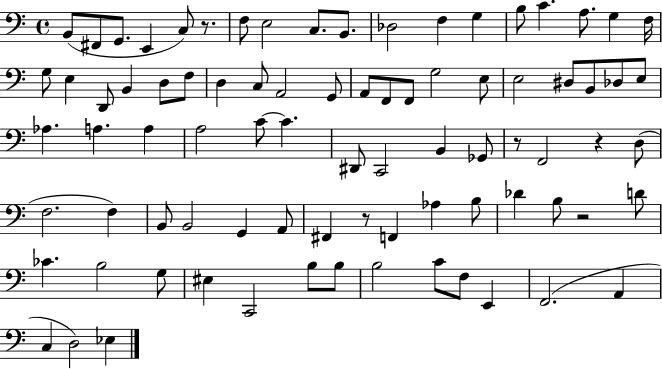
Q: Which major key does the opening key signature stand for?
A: C major